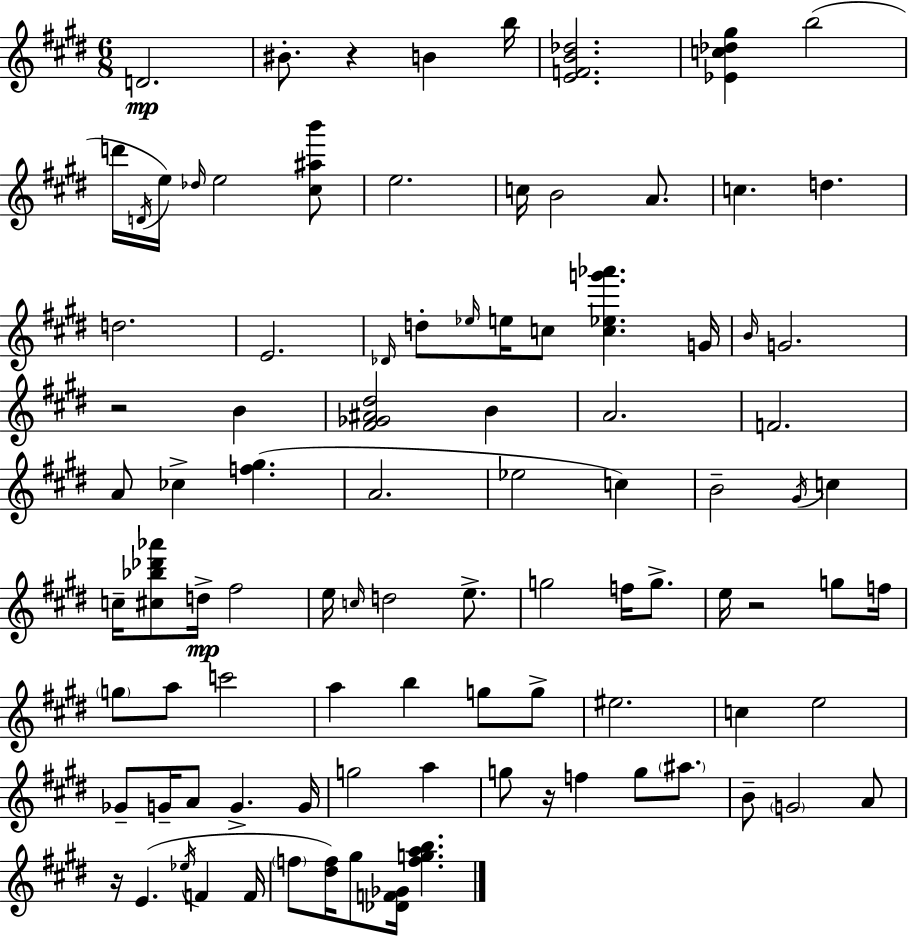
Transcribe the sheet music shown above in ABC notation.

X:1
T:
M:6/8
L:1/8
K:E
!mp!=D6 | .^B3/2 z2 =B2 =b/2 | [E=FB_d]6 | [_E=c_dg]2 (b4 |
=d'/2 {/=D/2} e/2) {_d/2} e4 [c^ab'] | e6 | =c/2 B4 A3/2 | =c3 =d3 |
=d6 | E6 | {_D/2} .=d {_e/2} =e/2 =c [=c_e=g'_a']3 =G/2 | {B/2} =G6 |
z4 B2 | [F_G^Ad]4 B2 | A6 | =F6 |
A !accent!_c2 ([=fg]3 | A6 | _e4 =c2) | !tenuto!B4 {/G/2} =c2 |
!tenuto!=c/2 [^c_b_d'_a'] !mp!!accent!=d/2 f4 | e/2 {=c/2} =d4 !accent!e3/2 | =g4 =f/2 !accent!=g3/2 | e/2 z4 =g =f/2 |
=g a =c'4 | a2 b2 =g !accent!=g | ^e6 | =c2 e4 |
!tenuto!_G !tenuto!=G/2 A !accent!=G3 =G/2 | =g4 a2 | =g z/2 =f2 =g ^a3/2 | !tenuto!B =G4 A |
z/2 (E3 {/_e/2} =F2 =F/2 | =f [d=f]/2) g [_D=F_G]/2 [=f=gab]3 |]